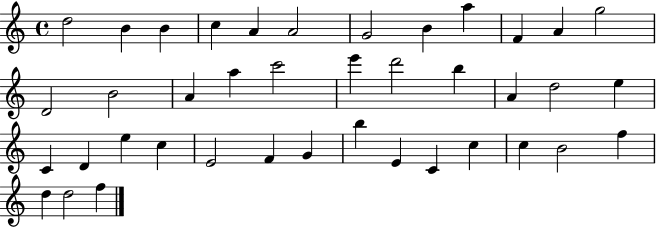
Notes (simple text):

D5/h B4/q B4/q C5/q A4/q A4/h G4/h B4/q A5/q F4/q A4/q G5/h D4/h B4/h A4/q A5/q C6/h E6/q D6/h B5/q A4/q D5/h E5/q C4/q D4/q E5/q C5/q E4/h F4/q G4/q B5/q E4/q C4/q C5/q C5/q B4/h F5/q D5/q D5/h F5/q